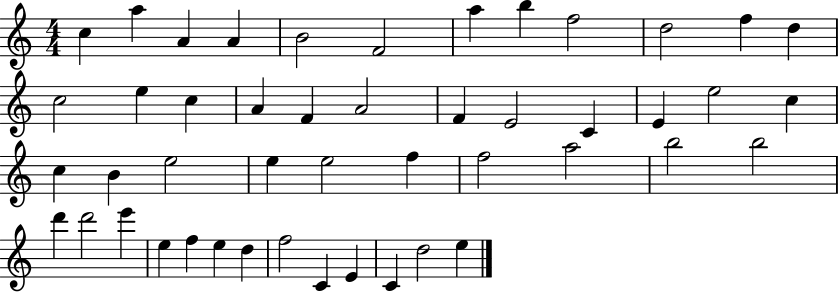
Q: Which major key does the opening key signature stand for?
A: C major